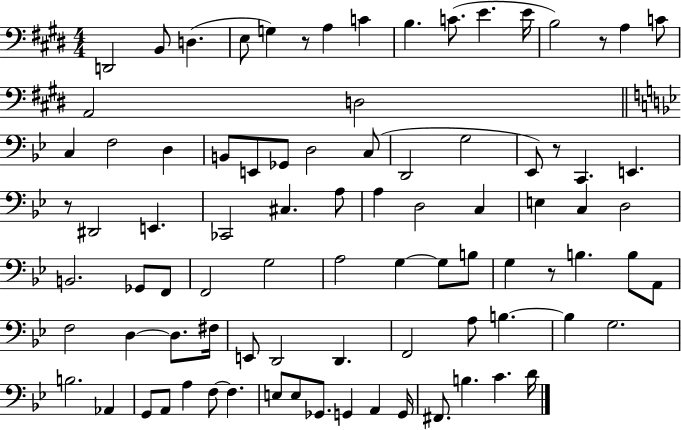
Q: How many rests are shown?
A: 5